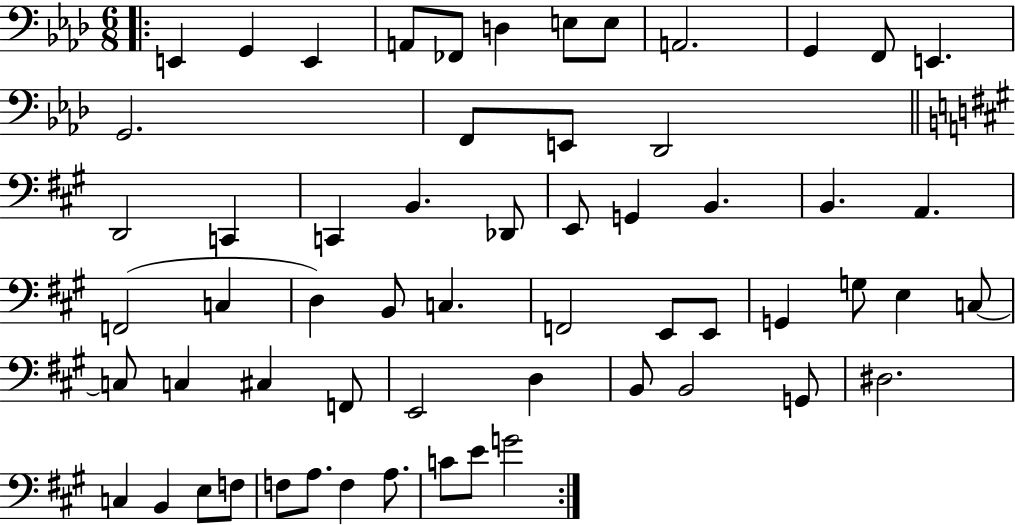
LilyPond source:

{
  \clef bass
  \numericTimeSignature
  \time 6/8
  \key aes \major
  \repeat volta 2 { \bar ".|:" e,4 g,4 e,4 | a,8 fes,8 d4 e8 e8 | a,2. | g,4 f,8 e,4. | \break g,2. | f,8 e,8 des,2 | \bar "||" \break \key a \major d,2 c,4 | c,4 b,4. des,8 | e,8 g,4 b,4. | b,4. a,4. | \break f,2( c4 | d4) b,8 c4. | f,2 e,8 e,8 | g,4 g8 e4 c8~ | \break c8 c4 cis4 f,8 | e,2 d4 | b,8 b,2 g,8 | dis2. | \break c4 b,4 e8 f8 | f8 a8. f4 a8. | c'8 e'8 g'2 | }
}